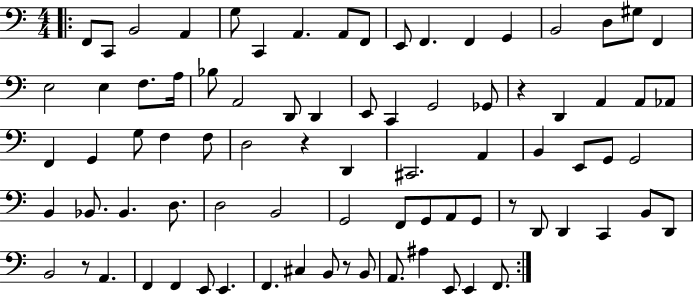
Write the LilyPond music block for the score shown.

{
  \clef bass
  \numericTimeSignature
  \time 4/4
  \key c \major
  \repeat volta 2 { \bar ".|:" f,8 c,8 b,2 a,4 | g8 c,4 a,4. a,8 f,8 | e,8 f,4. f,4 g,4 | b,2 d8 gis8 f,4 | \break e2 e4 f8. a16 | bes8 a,2 d,8 d,4 | e,8 c,4 g,2 ges,8 | r4 d,4 a,4 a,8 aes,8 | \break f,4 g,4 g8 f4 f8 | d2 r4 d,4 | cis,2. a,4 | b,4 e,8 g,8 g,2 | \break b,4 bes,8. bes,4. d8. | d2 b,2 | g,2 f,8 g,8 a,8 g,8 | r8 d,8 d,4 c,4 b,8 d,8 | \break b,2 r8 a,4. | f,4 f,4 e,8 e,4. | f,4. cis4 b,8 r8 b,8 | a,8. ais4 e,8 e,4 f,8. | \break }
}